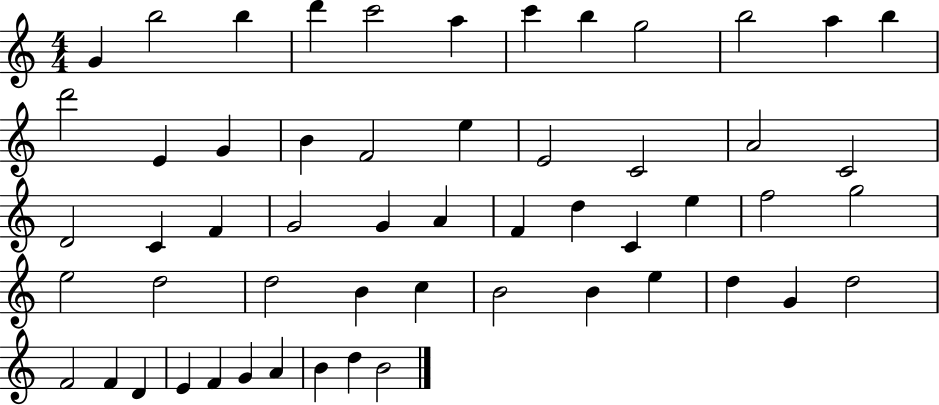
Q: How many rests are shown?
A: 0